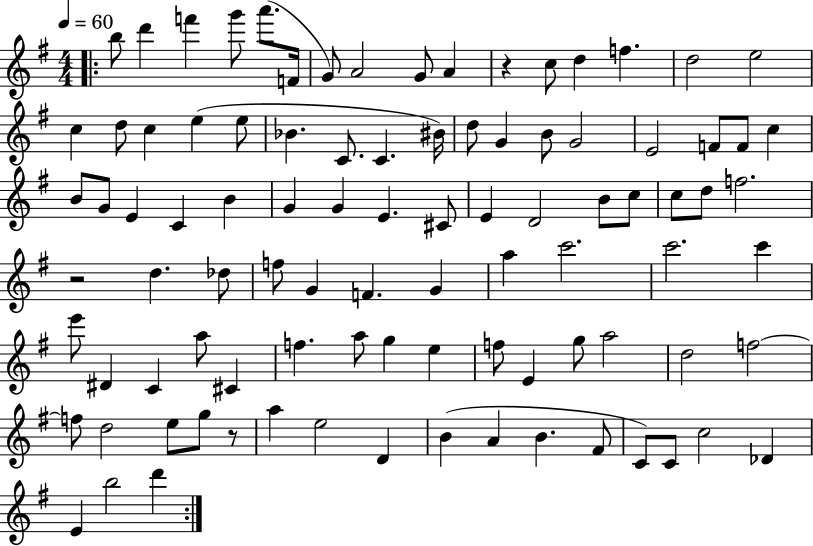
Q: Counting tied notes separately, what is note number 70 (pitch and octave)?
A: G5